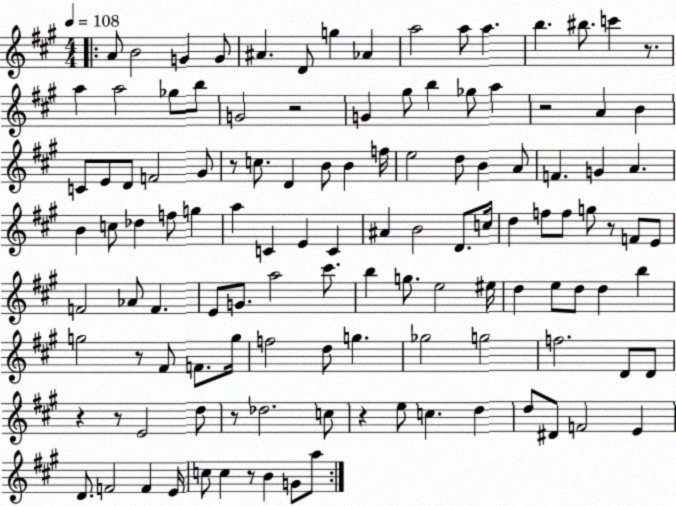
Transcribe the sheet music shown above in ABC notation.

X:1
T:
M:4/4
L:1/8
Q:1/4=108
K:A
|: A B4 =G2 =G | ^A3 D =g2 _A2 | a4 a a3 | b3 ^b3/2 =c'2 z3/2 |
a2 a4 _g b | =G4 z4 | =G2 ^g b2 _g a2 | z4 A2 B2 |
=C E D =F4 G | z =c3/2 D2 B B2 =f/2 | e4 d B2 A | =F3 =G2 A3 |
B2 =c _d2 =f =g2 | a2 =C2 E2 =C2 | ^A2 B4 D3/2 =c/2 | d2 =f =f =g z =F E |
=F4 _A =F3 | E =G3/2 a4 c'3/2 | b2 =g3/2 e4 ^e/2 | d2 e d d2 b2 |
=g4 z F =F3/2 =g/2 | =f4 d =g3 | _g4 =g4 | =f6 D D |
z2 z E4 d | z _d6 =c | z2 e =c3 d2 | d ^D =F4 E2 |
D3/2 =F4 =F2 E/2 | =c =c2 z B2 =G a :|